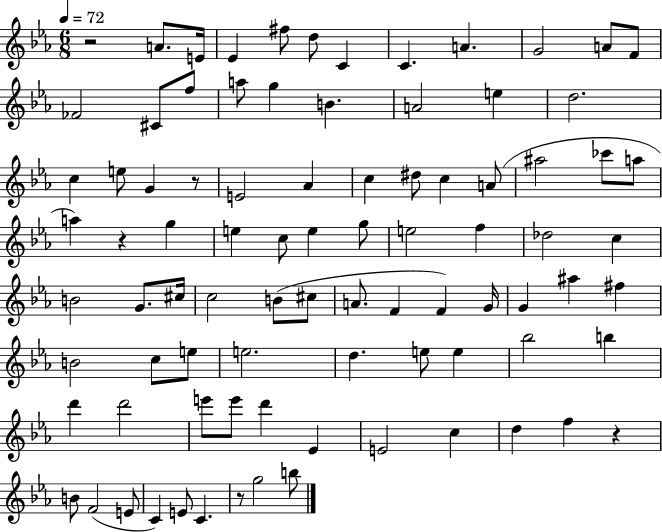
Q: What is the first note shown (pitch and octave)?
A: A4